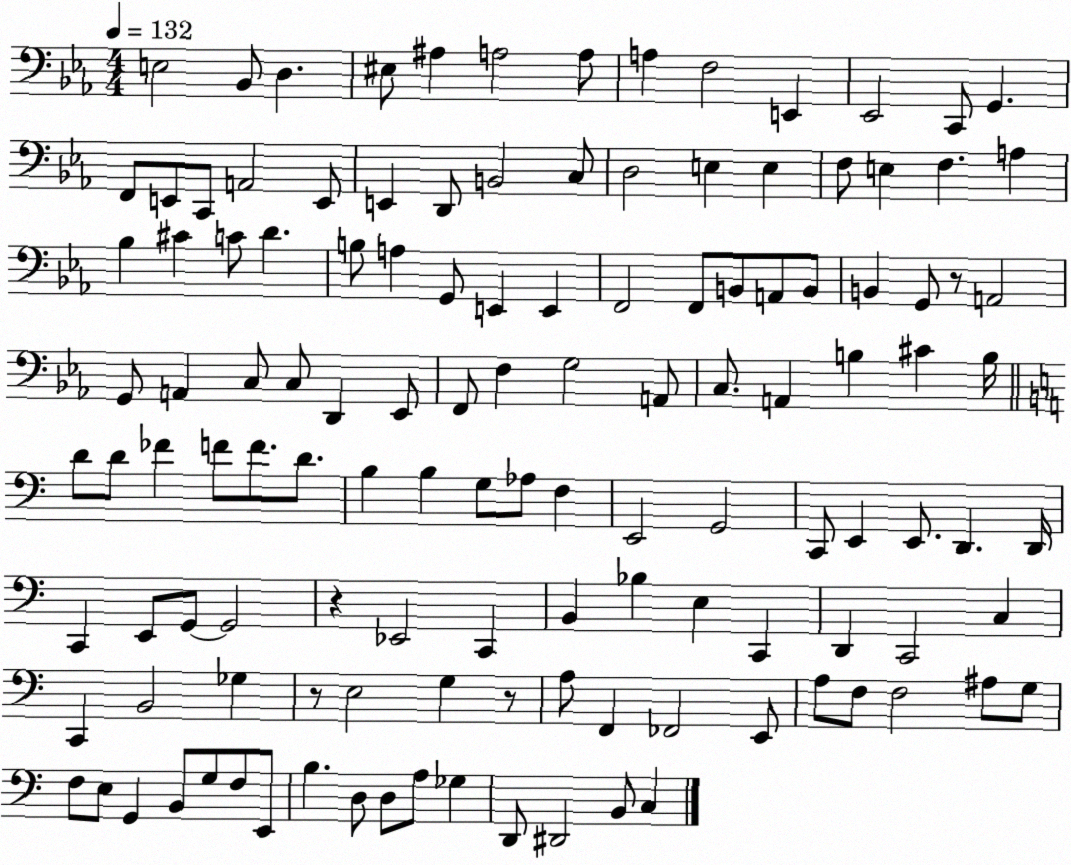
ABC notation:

X:1
T:
M:4/4
L:1/8
Q:1/4=132
K:Eb clef=bass
=E,4 B,, D,3 | ^E, ^A,2 =A,4 =A, | =A,2 F,4 =E,,2 | E,,4 C,, G,,3 |
F,, =E,, C,, =A,,4 =E,, | =E,,2 D,, =B,,4 C, | D,4 =E,2 =E,2 | F, =E,2 F,3 =A,2 |
B,2 ^C2 =C D3 | =B, =A,2 G,, =E,,2 =E,,2 | F,,4 F,, =B,, =A,, =B,, | =B,,2 G,, z =A,,4 |
G,, =A,,2 C, C, D,,2 E,, | F,, F,2 G,4 =A,, | C,3/2 =A,,2 =B,2 ^C2 =B,/2 ||
K:C clef=bass
D D _F2 =F =F3/2 D3/2 | B,2 B,2 G, _A, F,2 | E,,4 G,,4 | C,, E,,2 E,,3/2 D,,3 D,,/2 |
C,,2 E,, G,,- G,,4 | z2 _E,,4 C,,2 | B,,2 _B,2 E,2 C,,2 | D,,2 C,,4 C,2 |
C,,2 B,,4 _G,2 | z E,4 G,2 z | A, F,,2 _F,,4 E,, | A, F, F,4 ^A, G, |
F, E, G,,2 B,, G, F, E,, | B,3 D, D, A, _G,2 | D,, ^D,,4 B,, C,2 |]